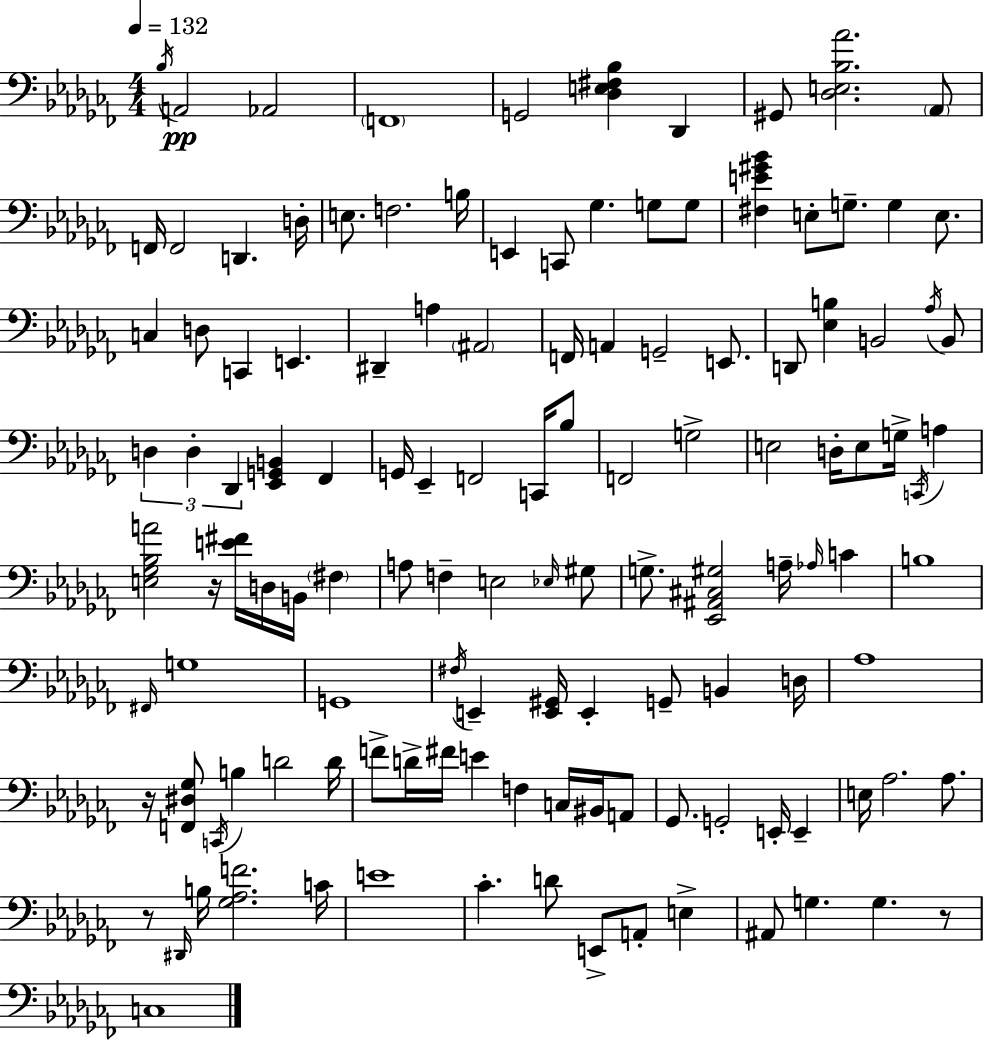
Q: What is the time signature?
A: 4/4